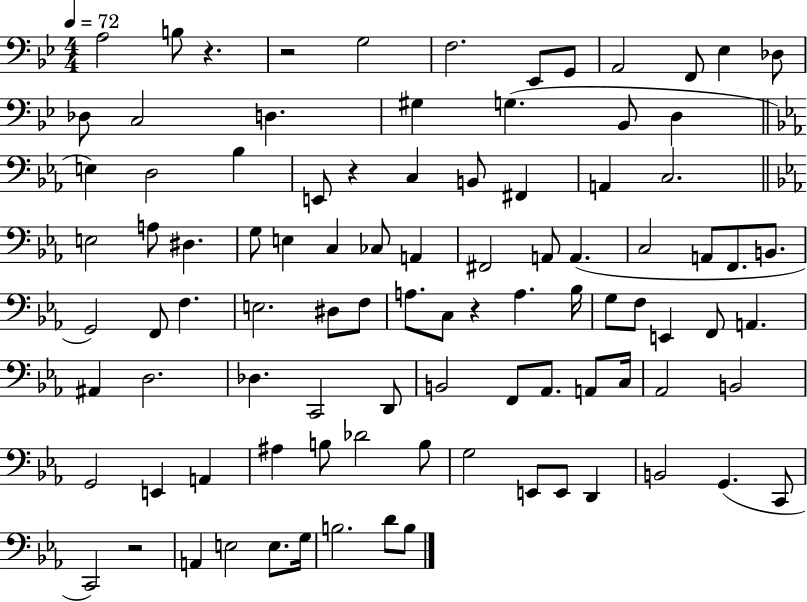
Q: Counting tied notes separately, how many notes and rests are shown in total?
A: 95